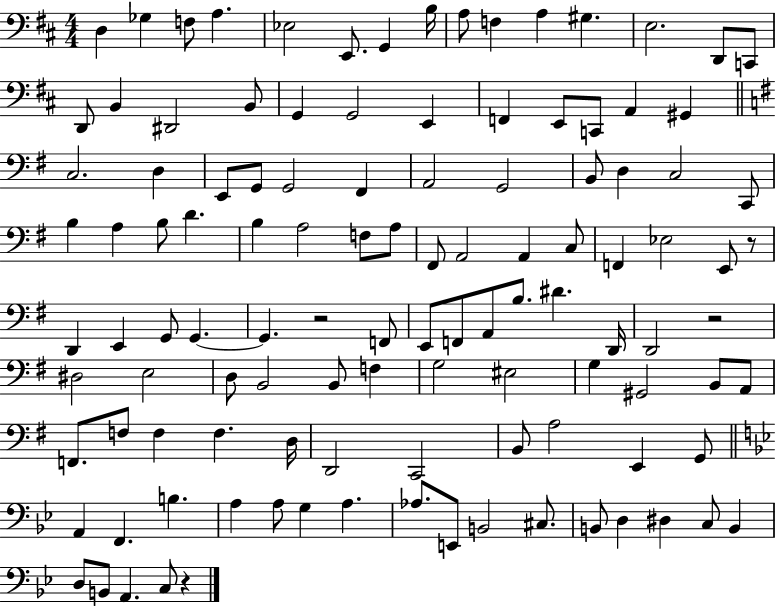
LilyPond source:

{
  \clef bass
  \numericTimeSignature
  \time 4/4
  \key d \major
  d4 ges4 f8 a4. | ees2 e,8. g,4 b16 | a8 f4 a4 gis4. | e2. d,8 c,8 | \break d,8 b,4 dis,2 b,8 | g,4 g,2 e,4 | f,4 e,8 c,8 a,4 gis,4 | \bar "||" \break \key e \minor c2. d4 | e,8 g,8 g,2 fis,4 | a,2 g,2 | b,8 d4 c2 c,8 | \break b4 a4 b8 d'4. | b4 a2 f8 a8 | fis,8 a,2 a,4 c8 | f,4 ees2 e,8 r8 | \break d,4 e,4 g,8 g,4.~ | g,4. r2 f,8 | e,8 f,8 a,8 b8. dis'4. d,16 | d,2 r2 | \break dis2 e2 | d8 b,2 b,8 f4 | g2 eis2 | g4 gis,2 b,8 a,8 | \break f,8. f8 f4 f4. d16 | d,2 c,2 | b,8 a2 e,4 g,8 | \bar "||" \break \key bes \major a,4 f,4. b4. | a4 a8 g4 a4. | aes8. e,8 b,2 cis8. | b,8 d4 dis4 c8 b,4 | \break d8 b,8 a,4. c8 r4 | \bar "|."
}